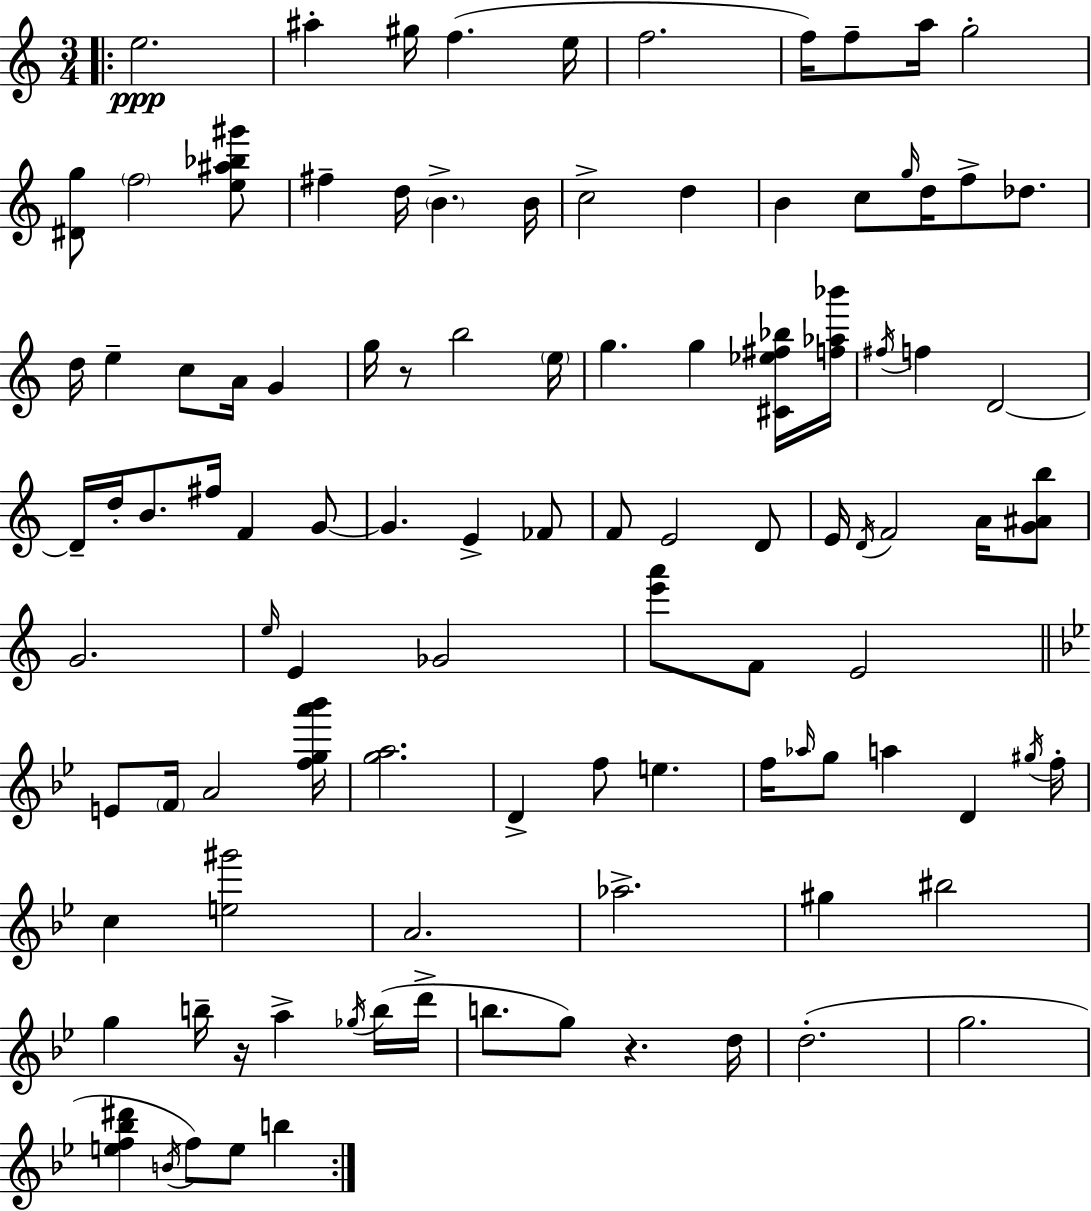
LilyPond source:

{
  \clef treble
  \numericTimeSignature
  \time 3/4
  \key c \major
  \repeat volta 2 { \bar ".|:" e''2.\ppp | ais''4-. gis''16 f''4.( e''16 | f''2. | f''16) f''8-- a''16 g''2-. | \break <dis' g''>8 \parenthesize f''2 <e'' ais'' bes'' gis'''>8 | fis''4-- d''16 \parenthesize b'4.-> b'16 | c''2-> d''4 | b'4 c''8 \grace { g''16 } d''16 f''8-> des''8. | \break d''16 e''4-- c''8 a'16 g'4 | g''16 r8 b''2 \parenthesize e''16 | g''4. g''4 <cis' ees'' fis'' bes''>16 <f'' aes'' bes'''>16 | \acciaccatura { fis''16 } f''4 d'2~ | \break d'16-- d''16-. b'8. fis''16 f'4 g'8~ | g'4. e'4-> fes'8 | f'8 e'2 d'8 | e'16 \acciaccatura { d'16 } f'2 a'16 <g' ais' b''>8 | \break g'2. | \grace { e''16 } e'4 ges'2 | <e''' a'''>8 f'8 e'2 | \bar "||" \break \key bes \major e'8 \parenthesize f'16 a'2 <f'' g'' a''' bes'''>16 | <g'' a''>2. | d'4-> f''8 e''4. | f''16 \grace { aes''16 } g''8 a''4 d'4 \acciaccatura { gis''16 } f''16-. | \break c''4 <e'' gis'''>2 | a'2. | aes''2.-> | gis''4 bis''2 | \break g''4 b''16-- r16 a''4-> \acciaccatura { ges''16 }( b''16 d'''16-> | b''8. g''8) r4. d''16 | d''2.-.( | g''2. | \break <e'' f'' bes'' dis'''>4 \acciaccatura { b'16 } f''8) e''8 b''4 | }
}